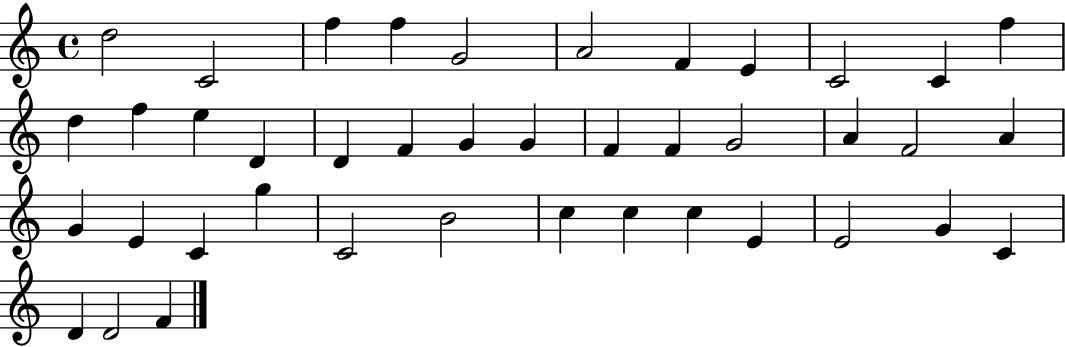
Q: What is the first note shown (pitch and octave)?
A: D5